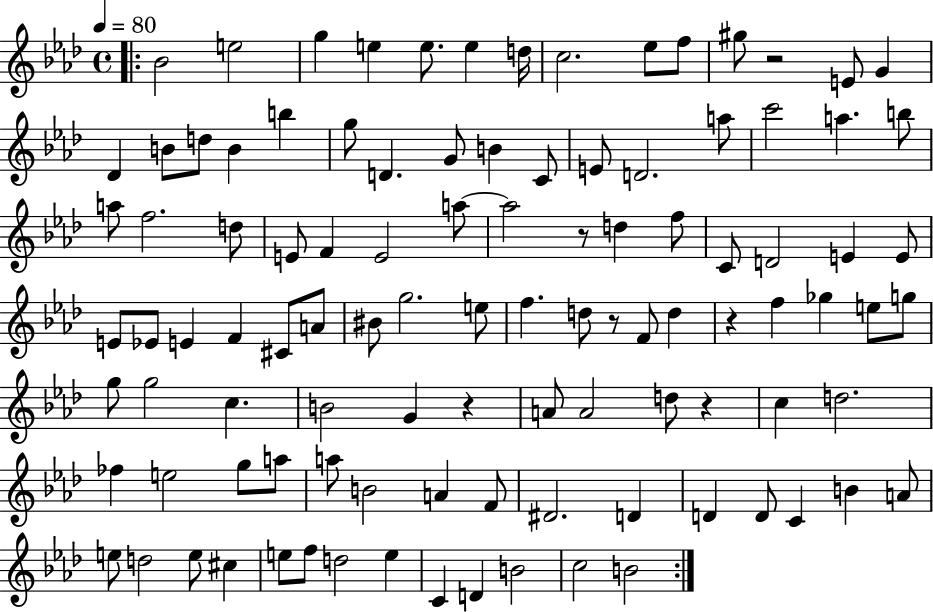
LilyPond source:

{
  \clef treble
  \time 4/4
  \defaultTimeSignature
  \key aes \major
  \tempo 4 = 80
  \repeat volta 2 { \bar ".|:" bes'2 e''2 | g''4 e''4 e''8. e''4 d''16 | c''2. ees''8 f''8 | gis''8 r2 e'8 g'4 | \break des'4 b'8 d''8 b'4 b''4 | g''8 d'4. g'8 b'4 c'8 | e'8 d'2. a''8 | c'''2 a''4. b''8 | \break a''8 f''2. d''8 | e'8 f'4 e'2 a''8~ | a''2 r8 d''4 f''8 | c'8 d'2 e'4 e'8 | \break e'8 ees'8 e'4 f'4 cis'8 a'8 | bis'8 g''2. e''8 | f''4. d''8 r8 f'8 d''4 | r4 f''4 ges''4 e''8 g''8 | \break g''8 g''2 c''4. | b'2 g'4 r4 | a'8 a'2 d''8 r4 | c''4 d''2. | \break fes''4 e''2 g''8 a''8 | a''8 b'2 a'4 f'8 | dis'2. d'4 | d'4 d'8 c'4 b'4 a'8 | \break e''8 d''2 e''8 cis''4 | e''8 f''8 d''2 e''4 | c'4 d'4 b'2 | c''2 b'2 | \break }
}